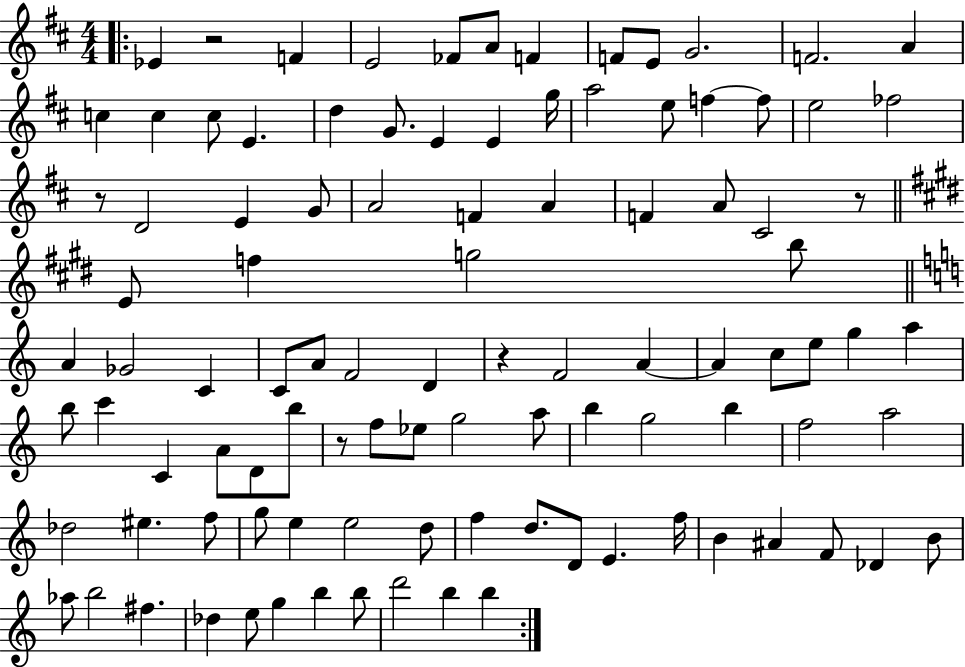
Eb4/q R/h F4/q E4/h Fb4/e A4/e F4/q F4/e E4/e G4/h. F4/h. A4/q C5/q C5/q C5/e E4/q. D5/q G4/e. E4/q E4/q G5/s A5/h E5/e F5/q F5/e E5/h Fb5/h R/e D4/h E4/q G4/e A4/h F4/q A4/q F4/q A4/e C#4/h R/e E4/e F5/q G5/h B5/e A4/q Gb4/h C4/q C4/e A4/e F4/h D4/q R/q F4/h A4/q A4/q C5/e E5/e G5/q A5/q B5/e C6/q C4/q A4/e D4/e B5/e R/e F5/e Eb5/e G5/h A5/e B5/q G5/h B5/q F5/h A5/h Db5/h E#5/q. F5/e G5/e E5/q E5/h D5/e F5/q D5/e. D4/e E4/q. F5/s B4/q A#4/q F4/e Db4/q B4/e Ab5/e B5/h F#5/q. Db5/q E5/e G5/q B5/q B5/e D6/h B5/q B5/q